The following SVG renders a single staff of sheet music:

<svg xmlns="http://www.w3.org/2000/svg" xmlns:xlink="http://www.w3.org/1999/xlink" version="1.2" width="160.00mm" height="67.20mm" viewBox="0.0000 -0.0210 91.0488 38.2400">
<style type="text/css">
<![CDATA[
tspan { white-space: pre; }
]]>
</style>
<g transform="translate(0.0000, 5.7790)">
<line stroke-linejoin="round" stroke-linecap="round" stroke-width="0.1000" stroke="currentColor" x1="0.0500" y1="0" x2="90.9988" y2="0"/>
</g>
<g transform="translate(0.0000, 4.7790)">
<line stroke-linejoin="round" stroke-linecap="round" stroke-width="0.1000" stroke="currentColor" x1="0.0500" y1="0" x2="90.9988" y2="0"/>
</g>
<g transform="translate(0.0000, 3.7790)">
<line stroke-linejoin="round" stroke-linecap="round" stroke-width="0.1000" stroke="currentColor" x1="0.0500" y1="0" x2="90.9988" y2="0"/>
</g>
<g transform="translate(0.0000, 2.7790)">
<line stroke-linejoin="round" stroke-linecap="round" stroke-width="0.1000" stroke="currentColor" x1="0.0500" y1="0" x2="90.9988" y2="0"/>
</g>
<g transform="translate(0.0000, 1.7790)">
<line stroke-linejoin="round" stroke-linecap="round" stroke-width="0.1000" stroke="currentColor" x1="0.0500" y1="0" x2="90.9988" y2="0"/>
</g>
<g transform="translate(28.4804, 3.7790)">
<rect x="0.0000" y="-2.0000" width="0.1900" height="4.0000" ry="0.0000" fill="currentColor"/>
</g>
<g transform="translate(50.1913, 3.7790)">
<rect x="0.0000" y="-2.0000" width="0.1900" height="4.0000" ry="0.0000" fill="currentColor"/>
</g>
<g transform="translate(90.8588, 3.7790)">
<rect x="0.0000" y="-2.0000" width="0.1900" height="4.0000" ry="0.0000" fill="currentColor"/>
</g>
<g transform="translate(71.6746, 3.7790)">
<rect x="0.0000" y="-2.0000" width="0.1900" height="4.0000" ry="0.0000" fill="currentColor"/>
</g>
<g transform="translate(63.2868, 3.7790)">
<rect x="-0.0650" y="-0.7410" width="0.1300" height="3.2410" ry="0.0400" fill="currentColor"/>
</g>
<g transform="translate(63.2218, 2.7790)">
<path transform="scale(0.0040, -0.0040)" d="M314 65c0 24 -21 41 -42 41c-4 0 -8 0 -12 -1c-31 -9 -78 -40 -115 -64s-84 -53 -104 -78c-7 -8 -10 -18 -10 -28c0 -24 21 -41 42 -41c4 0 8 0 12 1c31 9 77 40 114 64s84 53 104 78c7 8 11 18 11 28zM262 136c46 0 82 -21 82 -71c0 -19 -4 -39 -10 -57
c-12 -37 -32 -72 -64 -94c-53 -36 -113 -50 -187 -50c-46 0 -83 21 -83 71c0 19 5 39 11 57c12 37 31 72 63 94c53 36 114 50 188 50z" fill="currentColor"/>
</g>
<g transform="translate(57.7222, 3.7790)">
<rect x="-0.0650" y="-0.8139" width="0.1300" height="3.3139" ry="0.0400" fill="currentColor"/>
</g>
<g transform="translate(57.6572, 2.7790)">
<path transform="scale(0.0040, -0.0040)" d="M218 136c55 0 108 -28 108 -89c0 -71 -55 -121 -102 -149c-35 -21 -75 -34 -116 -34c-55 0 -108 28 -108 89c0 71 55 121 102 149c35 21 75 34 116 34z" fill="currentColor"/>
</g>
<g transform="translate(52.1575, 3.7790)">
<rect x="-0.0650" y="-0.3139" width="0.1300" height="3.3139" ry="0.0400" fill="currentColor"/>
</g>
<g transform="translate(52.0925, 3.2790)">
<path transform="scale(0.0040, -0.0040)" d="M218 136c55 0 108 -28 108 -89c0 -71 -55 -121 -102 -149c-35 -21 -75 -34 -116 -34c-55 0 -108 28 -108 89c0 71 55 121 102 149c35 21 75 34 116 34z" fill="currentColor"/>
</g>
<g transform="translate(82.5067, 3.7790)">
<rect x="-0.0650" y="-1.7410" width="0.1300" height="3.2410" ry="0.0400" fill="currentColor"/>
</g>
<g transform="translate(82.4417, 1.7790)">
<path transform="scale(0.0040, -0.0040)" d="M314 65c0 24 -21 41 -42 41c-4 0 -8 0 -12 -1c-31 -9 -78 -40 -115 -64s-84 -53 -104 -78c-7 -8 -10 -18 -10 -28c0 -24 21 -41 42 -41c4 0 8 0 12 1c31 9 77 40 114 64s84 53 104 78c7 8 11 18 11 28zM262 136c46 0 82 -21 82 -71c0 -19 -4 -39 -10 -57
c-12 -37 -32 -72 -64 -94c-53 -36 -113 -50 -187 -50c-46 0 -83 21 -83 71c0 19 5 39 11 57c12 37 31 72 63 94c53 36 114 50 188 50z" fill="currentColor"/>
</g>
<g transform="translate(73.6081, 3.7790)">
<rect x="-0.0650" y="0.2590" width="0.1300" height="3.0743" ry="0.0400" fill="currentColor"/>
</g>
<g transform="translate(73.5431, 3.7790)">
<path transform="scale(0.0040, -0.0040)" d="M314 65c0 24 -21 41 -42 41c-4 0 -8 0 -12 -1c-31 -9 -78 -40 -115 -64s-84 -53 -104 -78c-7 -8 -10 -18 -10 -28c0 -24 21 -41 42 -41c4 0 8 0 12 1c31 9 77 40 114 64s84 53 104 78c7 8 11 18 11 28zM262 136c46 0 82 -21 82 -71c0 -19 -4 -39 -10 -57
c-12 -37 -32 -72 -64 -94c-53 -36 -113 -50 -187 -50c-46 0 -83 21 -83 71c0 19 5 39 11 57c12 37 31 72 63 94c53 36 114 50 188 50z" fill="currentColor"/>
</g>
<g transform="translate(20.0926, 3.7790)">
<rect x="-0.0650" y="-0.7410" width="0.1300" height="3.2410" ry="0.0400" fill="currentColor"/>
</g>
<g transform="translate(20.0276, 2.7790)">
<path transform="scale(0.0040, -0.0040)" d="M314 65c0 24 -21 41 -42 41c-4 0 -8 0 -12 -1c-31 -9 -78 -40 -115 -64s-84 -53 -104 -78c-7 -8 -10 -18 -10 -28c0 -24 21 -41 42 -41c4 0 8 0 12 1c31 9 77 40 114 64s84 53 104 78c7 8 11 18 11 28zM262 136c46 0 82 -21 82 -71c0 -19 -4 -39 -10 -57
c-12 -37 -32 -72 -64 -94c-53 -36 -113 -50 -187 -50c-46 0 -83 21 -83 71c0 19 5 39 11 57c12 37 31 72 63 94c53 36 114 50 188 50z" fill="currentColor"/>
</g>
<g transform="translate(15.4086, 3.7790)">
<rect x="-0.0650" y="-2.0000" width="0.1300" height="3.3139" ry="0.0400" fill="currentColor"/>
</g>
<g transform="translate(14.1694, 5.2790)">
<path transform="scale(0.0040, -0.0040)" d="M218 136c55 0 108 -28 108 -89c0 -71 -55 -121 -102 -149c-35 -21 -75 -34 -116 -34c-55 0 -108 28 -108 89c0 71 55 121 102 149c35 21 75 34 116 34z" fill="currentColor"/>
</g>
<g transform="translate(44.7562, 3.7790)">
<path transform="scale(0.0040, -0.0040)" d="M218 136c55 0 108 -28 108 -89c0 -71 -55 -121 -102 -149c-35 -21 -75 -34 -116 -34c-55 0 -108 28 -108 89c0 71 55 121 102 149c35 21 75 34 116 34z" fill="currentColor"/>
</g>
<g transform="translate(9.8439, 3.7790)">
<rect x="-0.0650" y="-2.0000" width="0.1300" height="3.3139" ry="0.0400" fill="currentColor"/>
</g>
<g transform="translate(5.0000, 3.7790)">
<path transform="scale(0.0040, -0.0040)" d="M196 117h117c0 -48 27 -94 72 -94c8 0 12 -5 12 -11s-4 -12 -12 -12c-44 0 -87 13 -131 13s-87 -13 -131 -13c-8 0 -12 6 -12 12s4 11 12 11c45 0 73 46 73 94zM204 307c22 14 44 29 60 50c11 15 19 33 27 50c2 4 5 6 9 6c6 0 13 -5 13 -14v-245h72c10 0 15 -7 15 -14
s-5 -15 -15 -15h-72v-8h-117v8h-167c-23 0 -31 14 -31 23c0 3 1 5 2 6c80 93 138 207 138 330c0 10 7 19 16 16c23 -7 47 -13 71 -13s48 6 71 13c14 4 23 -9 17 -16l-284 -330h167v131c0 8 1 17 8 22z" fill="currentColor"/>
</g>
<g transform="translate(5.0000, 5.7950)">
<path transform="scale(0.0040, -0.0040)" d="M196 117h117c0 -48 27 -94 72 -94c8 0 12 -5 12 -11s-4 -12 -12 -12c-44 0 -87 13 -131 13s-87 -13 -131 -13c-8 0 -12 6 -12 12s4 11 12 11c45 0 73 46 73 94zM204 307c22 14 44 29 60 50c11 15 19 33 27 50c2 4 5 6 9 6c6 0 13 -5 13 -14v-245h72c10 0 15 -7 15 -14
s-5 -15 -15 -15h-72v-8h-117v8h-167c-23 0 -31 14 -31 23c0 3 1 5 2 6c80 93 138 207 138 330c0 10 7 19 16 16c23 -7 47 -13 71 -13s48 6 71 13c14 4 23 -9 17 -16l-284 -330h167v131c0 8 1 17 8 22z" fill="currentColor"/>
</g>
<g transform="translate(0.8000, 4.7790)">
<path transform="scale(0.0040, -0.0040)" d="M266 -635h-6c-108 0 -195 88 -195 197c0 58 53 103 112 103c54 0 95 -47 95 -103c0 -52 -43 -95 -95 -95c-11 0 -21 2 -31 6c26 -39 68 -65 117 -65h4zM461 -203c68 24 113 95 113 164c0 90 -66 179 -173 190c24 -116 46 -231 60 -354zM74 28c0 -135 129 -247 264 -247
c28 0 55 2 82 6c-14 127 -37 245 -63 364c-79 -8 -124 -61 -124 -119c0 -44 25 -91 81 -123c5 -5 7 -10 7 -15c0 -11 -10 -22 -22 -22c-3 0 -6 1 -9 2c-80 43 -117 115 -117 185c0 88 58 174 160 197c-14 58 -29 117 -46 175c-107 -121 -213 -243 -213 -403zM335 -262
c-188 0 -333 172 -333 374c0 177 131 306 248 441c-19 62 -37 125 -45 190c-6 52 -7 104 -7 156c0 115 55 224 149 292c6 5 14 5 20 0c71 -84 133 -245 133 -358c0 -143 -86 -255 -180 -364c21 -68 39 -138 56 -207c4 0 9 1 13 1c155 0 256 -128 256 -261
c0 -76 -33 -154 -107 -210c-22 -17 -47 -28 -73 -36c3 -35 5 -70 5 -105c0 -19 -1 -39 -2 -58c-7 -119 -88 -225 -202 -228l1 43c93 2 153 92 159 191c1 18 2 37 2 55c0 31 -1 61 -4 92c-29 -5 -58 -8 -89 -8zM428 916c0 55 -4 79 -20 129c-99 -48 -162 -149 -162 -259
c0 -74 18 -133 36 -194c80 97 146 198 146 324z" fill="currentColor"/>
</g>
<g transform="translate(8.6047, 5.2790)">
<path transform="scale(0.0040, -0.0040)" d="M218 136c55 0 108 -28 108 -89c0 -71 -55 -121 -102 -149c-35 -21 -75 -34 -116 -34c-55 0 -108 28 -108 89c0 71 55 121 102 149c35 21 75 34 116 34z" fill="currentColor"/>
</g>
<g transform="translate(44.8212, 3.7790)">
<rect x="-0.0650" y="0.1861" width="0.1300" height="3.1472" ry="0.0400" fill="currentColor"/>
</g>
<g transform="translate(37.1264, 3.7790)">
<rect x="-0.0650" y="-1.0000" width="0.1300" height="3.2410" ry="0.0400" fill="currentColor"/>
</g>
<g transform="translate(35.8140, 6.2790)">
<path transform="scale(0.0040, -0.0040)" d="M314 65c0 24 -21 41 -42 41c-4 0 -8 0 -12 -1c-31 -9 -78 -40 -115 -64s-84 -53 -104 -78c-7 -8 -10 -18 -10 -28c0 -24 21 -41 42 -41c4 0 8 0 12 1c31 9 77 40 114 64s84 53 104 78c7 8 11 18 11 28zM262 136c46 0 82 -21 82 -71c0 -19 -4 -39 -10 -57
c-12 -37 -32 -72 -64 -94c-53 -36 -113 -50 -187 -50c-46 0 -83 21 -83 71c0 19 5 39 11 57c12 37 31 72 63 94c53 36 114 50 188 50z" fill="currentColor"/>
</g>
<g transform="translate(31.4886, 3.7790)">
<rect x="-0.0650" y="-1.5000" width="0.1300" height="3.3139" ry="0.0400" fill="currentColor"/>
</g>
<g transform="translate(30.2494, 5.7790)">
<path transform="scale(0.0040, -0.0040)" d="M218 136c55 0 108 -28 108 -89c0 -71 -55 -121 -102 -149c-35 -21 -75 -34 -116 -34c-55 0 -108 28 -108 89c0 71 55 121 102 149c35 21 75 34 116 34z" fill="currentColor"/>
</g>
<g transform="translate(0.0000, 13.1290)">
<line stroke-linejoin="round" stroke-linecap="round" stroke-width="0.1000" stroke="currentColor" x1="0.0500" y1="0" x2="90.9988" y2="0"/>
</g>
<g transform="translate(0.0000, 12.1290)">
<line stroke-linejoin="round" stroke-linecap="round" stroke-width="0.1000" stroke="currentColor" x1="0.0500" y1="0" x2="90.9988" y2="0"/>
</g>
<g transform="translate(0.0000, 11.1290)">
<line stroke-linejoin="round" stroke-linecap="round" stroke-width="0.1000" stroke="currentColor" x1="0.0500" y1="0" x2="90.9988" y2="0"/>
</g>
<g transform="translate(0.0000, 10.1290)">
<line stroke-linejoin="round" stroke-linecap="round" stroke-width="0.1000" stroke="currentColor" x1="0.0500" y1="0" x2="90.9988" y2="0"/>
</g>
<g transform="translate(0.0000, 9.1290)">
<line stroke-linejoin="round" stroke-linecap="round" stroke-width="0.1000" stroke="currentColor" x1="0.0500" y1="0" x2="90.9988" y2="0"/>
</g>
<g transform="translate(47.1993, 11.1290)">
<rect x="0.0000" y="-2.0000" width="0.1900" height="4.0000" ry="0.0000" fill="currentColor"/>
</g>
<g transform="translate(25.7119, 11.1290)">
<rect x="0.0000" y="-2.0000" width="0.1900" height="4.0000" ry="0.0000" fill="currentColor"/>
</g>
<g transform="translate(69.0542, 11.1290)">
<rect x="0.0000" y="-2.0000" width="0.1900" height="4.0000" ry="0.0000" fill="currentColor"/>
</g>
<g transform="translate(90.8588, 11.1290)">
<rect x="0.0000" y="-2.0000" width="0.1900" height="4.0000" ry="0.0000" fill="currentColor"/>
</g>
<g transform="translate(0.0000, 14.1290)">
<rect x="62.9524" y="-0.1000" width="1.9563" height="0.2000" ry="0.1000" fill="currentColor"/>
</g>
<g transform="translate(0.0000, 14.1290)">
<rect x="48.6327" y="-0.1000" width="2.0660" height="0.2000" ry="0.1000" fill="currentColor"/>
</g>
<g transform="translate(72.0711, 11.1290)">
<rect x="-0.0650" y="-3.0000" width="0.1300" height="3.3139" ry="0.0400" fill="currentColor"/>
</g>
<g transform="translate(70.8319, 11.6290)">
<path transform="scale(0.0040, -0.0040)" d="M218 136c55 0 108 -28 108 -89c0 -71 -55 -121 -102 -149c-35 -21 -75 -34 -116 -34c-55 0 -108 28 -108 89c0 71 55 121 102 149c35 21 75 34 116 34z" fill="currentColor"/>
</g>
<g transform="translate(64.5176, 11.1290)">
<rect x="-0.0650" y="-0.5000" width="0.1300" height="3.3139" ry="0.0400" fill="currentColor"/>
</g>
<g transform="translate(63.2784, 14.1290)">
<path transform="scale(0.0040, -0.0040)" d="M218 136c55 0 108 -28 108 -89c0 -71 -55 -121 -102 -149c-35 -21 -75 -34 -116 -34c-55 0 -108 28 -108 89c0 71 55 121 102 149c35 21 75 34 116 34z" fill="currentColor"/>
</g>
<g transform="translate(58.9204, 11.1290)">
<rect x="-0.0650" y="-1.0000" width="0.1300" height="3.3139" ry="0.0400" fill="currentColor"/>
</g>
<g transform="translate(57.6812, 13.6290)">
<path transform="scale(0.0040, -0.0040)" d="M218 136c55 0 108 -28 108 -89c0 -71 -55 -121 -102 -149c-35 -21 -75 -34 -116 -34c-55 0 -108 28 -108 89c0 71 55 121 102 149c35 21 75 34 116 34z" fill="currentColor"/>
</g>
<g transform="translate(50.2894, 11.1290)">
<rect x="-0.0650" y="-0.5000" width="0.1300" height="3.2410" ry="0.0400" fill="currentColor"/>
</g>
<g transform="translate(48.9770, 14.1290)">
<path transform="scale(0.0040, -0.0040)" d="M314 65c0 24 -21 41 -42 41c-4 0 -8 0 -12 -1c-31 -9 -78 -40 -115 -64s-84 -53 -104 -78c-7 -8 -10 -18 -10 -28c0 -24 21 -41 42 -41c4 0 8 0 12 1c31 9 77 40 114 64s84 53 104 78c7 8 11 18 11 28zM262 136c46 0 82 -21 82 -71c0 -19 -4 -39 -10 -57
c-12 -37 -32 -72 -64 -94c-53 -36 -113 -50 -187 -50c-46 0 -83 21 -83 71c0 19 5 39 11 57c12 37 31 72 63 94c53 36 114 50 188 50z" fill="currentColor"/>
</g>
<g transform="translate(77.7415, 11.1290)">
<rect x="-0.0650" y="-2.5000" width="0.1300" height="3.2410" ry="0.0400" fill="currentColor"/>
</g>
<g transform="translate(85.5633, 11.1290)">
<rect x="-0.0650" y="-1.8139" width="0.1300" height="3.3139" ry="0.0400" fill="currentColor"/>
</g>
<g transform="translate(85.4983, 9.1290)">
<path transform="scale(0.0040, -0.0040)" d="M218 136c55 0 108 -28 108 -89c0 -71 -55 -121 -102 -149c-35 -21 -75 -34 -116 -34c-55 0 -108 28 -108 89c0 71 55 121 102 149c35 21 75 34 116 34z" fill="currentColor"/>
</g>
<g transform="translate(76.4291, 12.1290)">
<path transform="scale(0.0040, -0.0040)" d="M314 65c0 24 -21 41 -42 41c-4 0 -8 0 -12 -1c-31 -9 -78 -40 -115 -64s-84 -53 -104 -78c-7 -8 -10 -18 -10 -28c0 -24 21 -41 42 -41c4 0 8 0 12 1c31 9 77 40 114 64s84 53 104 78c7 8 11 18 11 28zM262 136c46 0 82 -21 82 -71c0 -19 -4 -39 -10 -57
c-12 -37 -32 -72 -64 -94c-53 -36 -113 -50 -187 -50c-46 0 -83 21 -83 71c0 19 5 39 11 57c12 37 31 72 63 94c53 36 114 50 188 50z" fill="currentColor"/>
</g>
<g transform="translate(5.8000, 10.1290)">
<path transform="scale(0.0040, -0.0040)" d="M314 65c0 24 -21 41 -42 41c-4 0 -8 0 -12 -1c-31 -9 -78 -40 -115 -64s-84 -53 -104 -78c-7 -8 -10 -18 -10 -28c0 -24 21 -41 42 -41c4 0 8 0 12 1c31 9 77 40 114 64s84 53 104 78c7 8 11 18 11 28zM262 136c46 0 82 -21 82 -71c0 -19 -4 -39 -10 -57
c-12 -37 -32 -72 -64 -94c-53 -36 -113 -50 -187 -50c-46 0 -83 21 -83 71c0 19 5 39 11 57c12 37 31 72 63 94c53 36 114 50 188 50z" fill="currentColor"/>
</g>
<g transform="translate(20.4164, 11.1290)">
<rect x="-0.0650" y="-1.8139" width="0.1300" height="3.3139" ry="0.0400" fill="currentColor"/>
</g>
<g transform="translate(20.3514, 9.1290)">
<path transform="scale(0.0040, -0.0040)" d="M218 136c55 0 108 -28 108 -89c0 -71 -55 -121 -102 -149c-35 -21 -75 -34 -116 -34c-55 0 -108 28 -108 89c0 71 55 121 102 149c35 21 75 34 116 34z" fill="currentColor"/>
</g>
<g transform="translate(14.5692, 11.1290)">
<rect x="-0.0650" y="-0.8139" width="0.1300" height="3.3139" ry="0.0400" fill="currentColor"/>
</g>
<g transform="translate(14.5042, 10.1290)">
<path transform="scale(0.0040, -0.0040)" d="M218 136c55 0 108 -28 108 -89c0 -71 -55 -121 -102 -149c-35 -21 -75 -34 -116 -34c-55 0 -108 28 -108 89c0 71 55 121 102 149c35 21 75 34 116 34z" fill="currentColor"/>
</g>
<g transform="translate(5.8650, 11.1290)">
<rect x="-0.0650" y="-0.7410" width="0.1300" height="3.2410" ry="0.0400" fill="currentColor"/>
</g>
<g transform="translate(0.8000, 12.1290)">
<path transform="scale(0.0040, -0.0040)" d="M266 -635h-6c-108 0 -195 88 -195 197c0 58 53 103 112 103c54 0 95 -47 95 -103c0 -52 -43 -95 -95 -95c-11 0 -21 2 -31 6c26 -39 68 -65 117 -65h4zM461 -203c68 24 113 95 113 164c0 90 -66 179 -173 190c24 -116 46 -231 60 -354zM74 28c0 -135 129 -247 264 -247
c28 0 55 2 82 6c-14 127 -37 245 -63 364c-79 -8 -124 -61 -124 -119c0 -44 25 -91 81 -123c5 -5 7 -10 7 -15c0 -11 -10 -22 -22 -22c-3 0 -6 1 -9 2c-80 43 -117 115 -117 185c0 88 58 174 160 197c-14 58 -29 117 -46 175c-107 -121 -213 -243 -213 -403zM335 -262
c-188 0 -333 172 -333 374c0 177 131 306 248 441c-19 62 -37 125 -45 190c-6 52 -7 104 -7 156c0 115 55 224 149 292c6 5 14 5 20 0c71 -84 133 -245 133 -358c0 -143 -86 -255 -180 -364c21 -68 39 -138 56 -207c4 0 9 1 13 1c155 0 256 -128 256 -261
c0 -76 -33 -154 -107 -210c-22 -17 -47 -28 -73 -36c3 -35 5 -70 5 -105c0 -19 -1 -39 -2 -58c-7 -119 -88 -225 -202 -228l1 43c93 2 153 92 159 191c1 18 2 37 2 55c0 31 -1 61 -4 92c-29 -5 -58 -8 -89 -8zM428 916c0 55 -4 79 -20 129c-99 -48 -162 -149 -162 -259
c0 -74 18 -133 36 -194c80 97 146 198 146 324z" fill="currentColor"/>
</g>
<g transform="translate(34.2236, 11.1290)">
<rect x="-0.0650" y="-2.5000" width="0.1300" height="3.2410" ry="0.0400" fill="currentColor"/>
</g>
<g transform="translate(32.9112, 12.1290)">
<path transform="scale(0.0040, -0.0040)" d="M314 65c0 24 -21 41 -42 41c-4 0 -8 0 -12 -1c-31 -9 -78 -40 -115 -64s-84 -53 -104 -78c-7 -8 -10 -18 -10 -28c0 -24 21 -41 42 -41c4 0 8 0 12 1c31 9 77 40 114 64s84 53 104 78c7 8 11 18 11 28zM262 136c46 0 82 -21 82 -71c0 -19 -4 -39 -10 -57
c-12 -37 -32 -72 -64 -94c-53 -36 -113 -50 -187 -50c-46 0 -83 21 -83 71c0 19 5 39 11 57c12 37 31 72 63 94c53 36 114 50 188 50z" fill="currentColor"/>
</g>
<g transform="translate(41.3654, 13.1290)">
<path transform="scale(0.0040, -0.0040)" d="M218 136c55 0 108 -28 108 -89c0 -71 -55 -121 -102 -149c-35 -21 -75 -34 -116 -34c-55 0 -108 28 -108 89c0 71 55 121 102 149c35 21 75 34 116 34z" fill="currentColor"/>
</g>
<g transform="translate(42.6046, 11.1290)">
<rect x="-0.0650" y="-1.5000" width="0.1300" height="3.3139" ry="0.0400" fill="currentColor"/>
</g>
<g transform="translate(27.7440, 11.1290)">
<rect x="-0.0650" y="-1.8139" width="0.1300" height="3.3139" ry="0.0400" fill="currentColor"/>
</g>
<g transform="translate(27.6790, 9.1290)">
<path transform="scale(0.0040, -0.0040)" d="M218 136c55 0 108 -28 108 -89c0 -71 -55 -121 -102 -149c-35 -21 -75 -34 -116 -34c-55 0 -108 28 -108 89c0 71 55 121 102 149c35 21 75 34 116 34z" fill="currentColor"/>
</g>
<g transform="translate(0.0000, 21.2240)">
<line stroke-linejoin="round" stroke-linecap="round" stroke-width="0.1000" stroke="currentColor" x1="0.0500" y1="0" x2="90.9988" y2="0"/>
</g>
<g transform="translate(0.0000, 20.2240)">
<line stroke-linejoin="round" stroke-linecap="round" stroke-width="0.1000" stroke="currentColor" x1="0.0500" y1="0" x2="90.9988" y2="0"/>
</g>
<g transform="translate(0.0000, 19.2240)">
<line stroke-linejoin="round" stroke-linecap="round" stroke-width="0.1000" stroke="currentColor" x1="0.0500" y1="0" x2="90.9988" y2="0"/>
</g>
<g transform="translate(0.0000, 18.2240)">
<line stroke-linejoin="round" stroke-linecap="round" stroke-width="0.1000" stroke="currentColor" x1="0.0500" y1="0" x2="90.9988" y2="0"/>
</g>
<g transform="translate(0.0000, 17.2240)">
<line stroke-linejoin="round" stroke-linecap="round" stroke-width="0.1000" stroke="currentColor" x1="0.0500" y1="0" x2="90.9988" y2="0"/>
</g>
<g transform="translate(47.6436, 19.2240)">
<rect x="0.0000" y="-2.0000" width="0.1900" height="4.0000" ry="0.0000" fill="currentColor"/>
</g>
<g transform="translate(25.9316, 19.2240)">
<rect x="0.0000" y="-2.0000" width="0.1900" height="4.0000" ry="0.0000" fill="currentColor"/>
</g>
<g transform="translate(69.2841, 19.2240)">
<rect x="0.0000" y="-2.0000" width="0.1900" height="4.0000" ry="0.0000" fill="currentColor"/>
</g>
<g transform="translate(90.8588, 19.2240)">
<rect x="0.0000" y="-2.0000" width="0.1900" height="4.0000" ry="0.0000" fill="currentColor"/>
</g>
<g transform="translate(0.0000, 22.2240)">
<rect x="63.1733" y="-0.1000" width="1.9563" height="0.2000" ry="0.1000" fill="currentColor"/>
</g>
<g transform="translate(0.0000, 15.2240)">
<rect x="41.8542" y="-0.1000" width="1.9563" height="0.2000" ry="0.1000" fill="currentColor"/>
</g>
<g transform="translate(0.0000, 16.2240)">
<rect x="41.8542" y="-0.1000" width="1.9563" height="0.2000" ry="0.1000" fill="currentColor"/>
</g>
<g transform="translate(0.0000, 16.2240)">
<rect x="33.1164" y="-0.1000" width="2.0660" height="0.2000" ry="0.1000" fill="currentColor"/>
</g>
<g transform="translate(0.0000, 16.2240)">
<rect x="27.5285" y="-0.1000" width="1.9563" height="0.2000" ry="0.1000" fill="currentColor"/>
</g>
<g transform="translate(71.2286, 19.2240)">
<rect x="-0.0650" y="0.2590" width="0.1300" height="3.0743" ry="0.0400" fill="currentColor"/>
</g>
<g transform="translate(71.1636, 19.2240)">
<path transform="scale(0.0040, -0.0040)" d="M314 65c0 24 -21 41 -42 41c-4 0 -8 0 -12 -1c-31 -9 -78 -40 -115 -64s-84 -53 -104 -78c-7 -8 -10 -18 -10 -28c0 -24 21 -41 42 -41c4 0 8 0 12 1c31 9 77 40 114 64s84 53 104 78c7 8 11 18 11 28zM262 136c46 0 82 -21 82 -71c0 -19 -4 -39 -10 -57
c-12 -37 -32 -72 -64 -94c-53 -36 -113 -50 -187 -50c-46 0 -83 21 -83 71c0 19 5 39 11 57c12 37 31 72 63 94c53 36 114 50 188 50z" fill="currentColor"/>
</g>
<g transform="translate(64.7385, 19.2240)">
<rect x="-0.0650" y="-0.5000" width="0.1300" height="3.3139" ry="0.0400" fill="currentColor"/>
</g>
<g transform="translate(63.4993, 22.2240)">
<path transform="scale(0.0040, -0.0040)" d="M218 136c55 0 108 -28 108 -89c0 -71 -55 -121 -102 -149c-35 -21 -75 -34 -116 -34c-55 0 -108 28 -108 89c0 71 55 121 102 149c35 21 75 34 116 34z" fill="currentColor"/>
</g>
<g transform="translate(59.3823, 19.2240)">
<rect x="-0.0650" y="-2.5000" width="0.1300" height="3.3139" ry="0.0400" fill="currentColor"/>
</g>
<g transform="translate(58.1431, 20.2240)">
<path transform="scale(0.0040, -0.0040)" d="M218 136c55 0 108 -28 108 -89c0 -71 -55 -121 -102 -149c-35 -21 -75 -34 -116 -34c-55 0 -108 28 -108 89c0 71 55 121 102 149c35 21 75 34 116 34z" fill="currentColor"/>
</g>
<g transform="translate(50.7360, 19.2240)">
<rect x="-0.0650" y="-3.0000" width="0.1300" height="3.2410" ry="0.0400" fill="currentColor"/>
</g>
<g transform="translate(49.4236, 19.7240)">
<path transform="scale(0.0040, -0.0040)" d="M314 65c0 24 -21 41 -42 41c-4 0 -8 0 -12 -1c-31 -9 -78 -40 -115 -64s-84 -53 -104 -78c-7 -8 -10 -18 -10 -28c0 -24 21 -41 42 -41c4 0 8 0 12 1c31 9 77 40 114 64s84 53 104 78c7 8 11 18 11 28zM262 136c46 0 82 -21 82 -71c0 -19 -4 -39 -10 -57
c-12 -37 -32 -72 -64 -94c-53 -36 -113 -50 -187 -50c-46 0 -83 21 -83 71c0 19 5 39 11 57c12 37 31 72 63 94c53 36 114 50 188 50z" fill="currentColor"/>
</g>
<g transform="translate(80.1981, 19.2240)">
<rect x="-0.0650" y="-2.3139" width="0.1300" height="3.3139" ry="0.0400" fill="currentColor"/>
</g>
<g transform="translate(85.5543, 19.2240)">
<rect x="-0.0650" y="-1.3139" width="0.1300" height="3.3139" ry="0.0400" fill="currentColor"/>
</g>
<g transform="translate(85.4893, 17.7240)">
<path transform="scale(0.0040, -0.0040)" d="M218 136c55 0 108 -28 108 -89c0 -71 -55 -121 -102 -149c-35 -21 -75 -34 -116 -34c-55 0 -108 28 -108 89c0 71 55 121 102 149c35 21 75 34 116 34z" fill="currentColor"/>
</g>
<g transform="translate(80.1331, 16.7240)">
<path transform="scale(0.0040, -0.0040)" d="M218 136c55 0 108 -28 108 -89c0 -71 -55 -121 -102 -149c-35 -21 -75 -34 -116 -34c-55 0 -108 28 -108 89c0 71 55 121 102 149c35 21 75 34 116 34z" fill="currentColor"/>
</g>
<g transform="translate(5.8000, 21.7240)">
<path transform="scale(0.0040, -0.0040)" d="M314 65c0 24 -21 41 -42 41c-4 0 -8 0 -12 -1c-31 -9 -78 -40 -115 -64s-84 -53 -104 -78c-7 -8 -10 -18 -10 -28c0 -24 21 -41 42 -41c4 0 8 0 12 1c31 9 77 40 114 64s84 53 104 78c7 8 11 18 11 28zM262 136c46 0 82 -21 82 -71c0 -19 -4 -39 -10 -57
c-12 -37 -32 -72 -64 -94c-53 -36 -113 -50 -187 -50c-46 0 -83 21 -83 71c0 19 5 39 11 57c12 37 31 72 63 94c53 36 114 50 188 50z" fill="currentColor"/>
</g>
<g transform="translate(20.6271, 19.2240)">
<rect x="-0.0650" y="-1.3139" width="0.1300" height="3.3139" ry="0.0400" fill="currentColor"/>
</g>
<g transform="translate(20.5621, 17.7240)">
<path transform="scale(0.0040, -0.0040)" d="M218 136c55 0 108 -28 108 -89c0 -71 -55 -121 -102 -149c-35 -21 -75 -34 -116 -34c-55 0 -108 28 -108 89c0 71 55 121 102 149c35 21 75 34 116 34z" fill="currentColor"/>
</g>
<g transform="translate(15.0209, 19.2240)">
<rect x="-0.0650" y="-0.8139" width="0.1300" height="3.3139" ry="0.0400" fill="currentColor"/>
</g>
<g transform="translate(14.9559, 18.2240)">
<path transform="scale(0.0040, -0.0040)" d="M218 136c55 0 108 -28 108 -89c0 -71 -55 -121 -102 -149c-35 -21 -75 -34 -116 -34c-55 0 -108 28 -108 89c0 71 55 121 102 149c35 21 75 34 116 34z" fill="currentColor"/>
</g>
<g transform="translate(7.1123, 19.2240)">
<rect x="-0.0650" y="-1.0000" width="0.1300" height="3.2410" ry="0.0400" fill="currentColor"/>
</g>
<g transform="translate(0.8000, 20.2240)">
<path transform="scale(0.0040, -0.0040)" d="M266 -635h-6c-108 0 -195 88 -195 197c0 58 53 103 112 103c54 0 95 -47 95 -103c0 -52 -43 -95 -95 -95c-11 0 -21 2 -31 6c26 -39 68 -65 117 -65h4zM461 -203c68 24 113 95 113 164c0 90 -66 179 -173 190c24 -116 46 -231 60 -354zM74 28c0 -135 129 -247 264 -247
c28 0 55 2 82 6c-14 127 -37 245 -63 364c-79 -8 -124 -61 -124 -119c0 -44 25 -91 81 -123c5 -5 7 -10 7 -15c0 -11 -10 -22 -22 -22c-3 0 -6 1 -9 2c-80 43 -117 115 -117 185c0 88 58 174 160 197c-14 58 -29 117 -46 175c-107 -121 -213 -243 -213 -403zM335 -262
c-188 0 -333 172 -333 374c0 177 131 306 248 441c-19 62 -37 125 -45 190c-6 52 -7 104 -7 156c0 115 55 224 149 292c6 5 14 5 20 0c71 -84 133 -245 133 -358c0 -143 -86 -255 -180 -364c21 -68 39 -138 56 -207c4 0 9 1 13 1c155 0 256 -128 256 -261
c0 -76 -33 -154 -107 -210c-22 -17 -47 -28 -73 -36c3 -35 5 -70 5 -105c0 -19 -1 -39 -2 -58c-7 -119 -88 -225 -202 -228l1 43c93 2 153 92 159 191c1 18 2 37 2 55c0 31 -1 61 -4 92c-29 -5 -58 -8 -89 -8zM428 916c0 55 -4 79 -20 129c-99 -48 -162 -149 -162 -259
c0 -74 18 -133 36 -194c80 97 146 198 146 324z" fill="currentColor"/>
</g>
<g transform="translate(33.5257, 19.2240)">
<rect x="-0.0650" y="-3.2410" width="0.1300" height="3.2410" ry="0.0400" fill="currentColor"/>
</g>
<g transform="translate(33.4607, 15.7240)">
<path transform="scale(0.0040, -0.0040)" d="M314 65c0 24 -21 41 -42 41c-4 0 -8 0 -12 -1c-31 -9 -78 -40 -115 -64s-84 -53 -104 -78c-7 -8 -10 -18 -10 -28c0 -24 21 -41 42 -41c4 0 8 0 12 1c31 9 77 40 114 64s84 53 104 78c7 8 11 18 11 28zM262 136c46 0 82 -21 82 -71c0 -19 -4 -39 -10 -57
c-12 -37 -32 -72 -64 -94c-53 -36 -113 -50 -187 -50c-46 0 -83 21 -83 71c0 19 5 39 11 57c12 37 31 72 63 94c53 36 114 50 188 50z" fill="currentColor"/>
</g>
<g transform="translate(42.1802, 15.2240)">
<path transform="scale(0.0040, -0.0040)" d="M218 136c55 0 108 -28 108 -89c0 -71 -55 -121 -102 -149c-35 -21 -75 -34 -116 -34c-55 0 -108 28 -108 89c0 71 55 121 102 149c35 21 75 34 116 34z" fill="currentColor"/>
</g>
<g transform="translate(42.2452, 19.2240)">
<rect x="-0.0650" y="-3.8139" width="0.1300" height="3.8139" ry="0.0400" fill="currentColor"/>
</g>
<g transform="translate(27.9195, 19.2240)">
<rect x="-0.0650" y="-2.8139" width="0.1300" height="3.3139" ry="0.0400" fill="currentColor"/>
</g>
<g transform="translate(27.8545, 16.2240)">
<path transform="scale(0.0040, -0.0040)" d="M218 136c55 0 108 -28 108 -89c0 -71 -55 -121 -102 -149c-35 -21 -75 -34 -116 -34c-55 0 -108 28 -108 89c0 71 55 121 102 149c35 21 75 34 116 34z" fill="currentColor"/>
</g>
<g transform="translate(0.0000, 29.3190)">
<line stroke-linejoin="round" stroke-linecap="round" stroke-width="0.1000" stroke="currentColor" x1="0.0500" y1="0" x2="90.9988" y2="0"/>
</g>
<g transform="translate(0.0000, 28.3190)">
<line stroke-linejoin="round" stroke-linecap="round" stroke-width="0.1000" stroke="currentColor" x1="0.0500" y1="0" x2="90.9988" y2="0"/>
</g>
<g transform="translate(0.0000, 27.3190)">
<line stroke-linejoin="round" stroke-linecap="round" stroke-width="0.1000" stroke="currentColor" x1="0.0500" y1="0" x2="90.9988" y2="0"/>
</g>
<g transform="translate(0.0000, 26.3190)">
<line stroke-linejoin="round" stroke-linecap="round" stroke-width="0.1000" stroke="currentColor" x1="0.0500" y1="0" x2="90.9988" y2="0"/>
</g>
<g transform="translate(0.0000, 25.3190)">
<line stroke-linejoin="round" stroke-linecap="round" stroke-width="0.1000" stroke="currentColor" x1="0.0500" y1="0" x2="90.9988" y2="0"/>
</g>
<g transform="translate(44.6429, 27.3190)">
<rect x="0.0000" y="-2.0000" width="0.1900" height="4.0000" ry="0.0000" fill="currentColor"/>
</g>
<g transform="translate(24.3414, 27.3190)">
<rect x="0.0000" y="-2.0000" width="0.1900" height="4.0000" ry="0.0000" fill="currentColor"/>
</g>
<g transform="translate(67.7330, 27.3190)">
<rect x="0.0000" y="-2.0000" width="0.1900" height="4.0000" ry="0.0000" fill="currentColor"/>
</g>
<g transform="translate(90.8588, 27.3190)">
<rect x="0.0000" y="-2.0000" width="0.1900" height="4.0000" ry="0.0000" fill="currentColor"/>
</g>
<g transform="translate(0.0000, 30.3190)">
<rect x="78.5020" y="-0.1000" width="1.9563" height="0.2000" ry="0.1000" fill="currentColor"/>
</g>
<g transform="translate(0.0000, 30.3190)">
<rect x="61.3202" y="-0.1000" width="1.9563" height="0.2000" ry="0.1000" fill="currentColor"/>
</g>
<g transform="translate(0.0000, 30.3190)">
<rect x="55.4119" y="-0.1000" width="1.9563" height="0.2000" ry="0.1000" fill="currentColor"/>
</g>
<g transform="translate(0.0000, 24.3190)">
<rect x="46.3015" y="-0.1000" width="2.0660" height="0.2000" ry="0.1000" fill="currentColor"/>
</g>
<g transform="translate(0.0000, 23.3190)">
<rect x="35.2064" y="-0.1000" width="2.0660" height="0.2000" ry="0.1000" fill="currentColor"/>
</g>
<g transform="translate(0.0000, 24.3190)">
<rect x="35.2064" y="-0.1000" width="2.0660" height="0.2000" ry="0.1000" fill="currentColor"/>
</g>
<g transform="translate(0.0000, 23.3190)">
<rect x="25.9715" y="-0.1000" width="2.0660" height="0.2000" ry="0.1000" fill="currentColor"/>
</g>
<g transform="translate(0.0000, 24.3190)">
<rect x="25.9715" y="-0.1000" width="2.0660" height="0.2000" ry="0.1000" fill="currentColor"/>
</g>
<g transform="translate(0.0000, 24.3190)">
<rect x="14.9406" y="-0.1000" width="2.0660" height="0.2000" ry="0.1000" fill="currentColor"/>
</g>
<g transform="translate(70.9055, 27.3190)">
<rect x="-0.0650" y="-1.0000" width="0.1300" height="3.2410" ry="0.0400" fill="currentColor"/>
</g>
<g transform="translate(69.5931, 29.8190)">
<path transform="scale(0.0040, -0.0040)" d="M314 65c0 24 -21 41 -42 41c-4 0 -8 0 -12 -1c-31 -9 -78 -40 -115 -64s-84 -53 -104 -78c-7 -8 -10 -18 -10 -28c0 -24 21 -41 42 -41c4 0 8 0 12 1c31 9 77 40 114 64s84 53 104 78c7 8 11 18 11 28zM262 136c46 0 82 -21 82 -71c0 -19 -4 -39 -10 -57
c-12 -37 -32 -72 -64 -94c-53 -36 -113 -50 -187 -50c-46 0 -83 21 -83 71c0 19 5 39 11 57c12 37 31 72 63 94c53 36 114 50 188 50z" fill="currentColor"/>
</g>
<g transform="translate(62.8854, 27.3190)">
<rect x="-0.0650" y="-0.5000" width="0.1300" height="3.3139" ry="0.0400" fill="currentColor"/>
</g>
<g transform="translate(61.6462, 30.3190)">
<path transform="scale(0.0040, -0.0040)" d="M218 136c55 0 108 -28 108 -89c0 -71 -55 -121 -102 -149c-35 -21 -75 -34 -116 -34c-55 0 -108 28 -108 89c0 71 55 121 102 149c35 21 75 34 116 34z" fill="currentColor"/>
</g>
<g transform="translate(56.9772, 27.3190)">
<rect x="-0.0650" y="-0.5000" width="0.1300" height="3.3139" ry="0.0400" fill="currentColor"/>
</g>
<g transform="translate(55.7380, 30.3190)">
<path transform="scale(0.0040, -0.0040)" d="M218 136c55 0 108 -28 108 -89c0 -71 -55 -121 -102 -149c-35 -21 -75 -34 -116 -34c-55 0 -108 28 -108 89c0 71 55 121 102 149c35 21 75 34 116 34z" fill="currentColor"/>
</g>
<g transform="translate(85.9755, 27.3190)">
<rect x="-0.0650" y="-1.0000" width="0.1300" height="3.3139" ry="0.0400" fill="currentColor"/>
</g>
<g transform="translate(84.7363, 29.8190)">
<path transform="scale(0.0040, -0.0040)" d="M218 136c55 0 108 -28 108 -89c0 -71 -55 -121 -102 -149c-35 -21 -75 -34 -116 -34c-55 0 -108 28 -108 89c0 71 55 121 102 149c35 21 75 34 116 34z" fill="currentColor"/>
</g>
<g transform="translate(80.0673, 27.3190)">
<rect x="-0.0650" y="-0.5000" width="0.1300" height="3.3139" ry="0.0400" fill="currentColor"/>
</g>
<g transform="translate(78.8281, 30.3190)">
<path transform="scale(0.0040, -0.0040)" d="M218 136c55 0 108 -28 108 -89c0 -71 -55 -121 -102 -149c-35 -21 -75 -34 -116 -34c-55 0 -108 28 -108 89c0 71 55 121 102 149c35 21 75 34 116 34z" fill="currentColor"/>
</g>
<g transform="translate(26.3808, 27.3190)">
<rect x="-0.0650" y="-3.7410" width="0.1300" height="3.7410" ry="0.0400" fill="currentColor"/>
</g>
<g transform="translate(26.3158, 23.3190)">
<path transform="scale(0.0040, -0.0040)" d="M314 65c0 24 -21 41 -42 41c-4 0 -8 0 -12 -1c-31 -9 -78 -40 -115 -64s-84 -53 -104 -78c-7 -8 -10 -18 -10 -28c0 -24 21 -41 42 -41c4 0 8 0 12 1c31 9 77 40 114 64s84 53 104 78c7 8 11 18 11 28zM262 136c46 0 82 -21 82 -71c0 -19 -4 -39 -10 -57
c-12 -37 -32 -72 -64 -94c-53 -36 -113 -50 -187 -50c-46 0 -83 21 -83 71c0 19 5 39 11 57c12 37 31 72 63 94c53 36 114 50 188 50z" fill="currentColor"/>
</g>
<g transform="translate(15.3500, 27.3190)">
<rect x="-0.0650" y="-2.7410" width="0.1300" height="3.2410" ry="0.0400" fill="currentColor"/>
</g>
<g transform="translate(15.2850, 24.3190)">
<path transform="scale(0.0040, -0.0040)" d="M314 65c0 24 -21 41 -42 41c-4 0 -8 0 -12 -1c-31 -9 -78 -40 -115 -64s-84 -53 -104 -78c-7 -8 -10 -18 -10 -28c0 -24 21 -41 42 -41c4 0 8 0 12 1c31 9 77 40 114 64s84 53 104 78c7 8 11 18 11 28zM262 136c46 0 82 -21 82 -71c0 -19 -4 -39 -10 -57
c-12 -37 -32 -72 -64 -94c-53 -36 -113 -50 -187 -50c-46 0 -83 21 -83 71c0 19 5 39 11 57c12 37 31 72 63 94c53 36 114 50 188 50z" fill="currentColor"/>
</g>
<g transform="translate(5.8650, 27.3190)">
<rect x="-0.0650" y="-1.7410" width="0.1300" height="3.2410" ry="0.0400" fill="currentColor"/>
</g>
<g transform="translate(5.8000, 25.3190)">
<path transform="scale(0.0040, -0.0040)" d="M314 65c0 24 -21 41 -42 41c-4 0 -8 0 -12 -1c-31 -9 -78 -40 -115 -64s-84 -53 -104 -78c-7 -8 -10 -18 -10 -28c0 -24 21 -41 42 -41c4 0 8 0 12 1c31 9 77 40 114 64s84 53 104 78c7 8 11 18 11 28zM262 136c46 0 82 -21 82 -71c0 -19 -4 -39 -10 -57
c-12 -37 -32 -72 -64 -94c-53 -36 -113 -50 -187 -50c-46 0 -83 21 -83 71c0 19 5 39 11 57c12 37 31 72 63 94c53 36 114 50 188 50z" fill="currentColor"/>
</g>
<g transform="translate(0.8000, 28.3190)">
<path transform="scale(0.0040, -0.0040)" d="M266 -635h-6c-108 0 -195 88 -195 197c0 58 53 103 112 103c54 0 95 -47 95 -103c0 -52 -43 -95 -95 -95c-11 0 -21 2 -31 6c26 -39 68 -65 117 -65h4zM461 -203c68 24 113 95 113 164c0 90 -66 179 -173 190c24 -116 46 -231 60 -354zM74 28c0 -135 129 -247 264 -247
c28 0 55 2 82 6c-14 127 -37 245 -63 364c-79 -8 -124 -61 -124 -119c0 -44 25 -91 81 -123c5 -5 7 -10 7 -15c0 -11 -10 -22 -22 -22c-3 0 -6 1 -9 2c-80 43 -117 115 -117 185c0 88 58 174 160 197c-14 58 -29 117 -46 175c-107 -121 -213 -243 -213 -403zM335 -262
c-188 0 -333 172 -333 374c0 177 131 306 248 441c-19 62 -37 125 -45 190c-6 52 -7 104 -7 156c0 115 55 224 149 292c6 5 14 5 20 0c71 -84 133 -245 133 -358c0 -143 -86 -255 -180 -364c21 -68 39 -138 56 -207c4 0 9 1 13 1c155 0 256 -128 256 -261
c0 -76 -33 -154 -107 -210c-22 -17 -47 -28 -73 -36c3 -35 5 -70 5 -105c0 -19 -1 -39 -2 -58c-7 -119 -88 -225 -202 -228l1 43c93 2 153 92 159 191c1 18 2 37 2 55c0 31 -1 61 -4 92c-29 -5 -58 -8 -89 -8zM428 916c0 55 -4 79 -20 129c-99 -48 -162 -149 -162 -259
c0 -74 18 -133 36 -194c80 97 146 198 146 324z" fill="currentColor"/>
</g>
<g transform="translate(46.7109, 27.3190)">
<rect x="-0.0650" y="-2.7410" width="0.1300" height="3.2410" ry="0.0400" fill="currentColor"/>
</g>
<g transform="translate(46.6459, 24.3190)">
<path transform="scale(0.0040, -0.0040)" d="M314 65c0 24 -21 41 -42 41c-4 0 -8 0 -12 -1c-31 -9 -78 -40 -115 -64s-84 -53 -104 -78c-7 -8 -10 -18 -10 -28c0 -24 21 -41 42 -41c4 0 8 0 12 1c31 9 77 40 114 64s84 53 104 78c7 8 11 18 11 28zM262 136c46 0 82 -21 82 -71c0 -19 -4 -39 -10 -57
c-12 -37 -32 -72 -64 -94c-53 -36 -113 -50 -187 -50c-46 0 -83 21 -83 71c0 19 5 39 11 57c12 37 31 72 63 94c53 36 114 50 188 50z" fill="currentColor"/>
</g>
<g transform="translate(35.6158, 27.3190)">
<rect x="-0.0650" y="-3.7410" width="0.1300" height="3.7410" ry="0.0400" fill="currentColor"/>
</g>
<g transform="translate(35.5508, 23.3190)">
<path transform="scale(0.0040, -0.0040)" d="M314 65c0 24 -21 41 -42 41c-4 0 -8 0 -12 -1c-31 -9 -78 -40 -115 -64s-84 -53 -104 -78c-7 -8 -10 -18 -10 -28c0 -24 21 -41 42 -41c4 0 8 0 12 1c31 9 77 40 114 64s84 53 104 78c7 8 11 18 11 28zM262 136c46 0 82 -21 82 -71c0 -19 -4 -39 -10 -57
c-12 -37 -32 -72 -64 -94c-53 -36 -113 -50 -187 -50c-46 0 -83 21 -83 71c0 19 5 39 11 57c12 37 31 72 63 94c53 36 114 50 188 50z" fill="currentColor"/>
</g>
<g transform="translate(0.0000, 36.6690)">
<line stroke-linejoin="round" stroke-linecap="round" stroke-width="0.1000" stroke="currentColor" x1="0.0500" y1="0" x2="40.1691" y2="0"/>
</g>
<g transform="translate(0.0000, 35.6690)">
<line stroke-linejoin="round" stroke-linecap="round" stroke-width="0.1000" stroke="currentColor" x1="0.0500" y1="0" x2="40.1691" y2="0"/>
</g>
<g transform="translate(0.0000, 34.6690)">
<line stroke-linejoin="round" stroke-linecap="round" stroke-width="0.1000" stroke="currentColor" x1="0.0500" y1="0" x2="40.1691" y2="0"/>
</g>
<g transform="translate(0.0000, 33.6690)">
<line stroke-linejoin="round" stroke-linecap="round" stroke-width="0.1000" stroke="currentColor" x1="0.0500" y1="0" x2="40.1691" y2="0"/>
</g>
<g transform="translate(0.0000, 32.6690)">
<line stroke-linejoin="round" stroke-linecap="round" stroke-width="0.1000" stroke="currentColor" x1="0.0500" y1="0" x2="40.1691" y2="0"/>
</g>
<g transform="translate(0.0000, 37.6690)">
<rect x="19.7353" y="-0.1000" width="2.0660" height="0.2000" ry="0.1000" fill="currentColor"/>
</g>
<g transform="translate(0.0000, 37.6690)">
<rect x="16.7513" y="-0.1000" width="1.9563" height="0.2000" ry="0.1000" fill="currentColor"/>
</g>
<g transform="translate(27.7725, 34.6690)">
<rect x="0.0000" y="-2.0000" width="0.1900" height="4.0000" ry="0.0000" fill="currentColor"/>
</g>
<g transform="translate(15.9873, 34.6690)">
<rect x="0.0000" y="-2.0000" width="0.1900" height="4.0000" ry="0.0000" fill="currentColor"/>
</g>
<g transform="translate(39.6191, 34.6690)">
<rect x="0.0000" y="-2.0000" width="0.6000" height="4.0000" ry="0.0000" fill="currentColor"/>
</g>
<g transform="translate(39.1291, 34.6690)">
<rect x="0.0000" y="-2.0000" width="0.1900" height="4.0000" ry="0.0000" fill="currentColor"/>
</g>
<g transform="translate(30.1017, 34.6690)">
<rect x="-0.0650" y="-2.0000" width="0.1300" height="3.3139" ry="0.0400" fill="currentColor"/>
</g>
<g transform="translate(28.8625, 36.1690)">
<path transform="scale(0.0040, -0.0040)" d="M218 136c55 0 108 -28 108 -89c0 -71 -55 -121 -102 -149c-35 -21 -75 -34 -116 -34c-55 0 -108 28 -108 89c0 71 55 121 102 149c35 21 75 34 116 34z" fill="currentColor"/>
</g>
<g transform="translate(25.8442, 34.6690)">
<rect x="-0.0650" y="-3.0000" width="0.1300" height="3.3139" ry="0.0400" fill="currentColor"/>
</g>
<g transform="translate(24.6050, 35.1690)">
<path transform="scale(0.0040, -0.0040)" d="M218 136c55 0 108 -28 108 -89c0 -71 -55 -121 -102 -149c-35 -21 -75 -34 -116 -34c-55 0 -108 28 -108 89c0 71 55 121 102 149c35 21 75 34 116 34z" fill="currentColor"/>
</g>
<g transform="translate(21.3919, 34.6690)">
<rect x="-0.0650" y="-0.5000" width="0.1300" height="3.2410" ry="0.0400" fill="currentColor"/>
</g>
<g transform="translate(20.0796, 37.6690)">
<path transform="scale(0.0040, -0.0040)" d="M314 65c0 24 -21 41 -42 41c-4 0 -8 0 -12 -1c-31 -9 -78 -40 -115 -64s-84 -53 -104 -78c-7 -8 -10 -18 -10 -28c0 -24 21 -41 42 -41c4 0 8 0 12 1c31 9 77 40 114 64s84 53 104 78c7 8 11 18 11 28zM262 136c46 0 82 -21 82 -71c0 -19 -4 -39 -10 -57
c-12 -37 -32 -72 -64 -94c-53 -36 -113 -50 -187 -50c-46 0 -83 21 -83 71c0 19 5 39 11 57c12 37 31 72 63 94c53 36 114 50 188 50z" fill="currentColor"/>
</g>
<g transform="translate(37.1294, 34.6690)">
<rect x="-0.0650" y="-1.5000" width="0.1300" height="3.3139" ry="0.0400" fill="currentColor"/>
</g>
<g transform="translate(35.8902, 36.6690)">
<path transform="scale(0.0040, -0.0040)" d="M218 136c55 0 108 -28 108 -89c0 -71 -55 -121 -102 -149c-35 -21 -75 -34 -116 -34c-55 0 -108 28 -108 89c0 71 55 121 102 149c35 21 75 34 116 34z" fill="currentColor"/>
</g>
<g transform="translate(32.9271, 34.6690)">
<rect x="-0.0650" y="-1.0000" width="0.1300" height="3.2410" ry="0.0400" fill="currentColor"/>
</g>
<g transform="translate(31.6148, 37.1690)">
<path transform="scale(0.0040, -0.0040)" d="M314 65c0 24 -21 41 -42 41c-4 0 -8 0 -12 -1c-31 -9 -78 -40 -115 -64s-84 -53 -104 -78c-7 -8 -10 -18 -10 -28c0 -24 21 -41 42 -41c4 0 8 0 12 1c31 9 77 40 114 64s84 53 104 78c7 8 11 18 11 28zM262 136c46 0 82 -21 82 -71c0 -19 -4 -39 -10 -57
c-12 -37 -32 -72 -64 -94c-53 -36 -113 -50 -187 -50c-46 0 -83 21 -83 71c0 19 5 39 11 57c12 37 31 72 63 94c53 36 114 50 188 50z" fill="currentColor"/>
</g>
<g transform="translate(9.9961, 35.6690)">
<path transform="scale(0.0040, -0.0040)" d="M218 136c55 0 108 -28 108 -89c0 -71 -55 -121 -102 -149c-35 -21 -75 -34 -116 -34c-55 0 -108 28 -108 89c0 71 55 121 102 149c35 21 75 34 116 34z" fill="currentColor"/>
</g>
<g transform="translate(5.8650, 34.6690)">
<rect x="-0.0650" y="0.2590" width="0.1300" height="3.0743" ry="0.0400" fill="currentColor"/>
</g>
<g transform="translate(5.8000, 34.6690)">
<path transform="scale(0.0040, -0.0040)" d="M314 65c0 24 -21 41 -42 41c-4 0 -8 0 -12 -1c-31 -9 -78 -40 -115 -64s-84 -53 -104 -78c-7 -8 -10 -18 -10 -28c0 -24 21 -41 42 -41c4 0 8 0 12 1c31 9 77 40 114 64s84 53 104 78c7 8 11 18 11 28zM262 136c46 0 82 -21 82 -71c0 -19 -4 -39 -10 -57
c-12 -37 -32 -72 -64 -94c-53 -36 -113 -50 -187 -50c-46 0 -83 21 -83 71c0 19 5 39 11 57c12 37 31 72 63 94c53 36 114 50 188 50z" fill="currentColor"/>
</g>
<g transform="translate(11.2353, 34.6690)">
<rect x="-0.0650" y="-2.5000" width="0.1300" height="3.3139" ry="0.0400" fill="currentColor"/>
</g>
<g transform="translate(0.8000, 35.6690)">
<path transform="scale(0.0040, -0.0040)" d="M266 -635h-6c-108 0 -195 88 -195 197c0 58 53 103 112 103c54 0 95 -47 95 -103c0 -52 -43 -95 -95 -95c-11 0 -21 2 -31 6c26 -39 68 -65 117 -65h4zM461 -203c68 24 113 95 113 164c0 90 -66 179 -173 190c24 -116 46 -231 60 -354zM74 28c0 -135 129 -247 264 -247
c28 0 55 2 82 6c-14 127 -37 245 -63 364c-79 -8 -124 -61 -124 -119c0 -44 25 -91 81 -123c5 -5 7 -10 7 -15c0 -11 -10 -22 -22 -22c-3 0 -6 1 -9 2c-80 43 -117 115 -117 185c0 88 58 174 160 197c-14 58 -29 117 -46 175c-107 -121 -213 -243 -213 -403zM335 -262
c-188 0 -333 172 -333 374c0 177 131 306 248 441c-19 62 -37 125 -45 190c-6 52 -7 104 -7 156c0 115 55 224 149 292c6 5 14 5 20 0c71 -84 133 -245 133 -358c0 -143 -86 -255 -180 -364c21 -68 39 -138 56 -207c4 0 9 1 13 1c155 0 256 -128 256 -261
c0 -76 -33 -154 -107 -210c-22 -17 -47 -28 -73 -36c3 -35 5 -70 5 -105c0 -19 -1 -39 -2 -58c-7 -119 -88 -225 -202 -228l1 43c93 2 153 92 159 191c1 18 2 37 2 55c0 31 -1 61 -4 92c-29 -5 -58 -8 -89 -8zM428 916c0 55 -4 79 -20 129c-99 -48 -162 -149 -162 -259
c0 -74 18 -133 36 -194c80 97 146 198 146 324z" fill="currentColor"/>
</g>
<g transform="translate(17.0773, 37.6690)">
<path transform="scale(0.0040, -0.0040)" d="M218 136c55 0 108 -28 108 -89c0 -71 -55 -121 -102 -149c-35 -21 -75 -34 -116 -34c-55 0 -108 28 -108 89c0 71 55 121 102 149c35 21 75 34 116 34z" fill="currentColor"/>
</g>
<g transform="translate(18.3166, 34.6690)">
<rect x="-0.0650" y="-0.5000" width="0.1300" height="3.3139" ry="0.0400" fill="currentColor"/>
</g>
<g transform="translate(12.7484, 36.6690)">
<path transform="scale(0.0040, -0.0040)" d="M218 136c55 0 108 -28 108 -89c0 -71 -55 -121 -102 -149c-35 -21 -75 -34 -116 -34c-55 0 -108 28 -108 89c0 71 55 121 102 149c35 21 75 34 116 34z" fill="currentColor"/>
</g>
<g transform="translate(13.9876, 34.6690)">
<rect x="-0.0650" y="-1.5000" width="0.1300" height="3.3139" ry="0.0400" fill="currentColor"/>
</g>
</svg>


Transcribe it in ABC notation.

X:1
T:
M:4/4
L:1/8
K:C
F2 F2 d4 | E2 D4 B2 | c2 d2 d4 | B4 f4 |
d4 d2 f2 | f2 G4 E2 | C4 D2 C2 | A2 G4 f2 |
D4 d2 e2 | a2 b4 c'2 | A4 G2 C2 | B4 g2 e2 |
f4 a4 | c'4 c'4 | a4 C2 C2 | D4 C2 D2 |
B4 G2 E2 | C2 C4 A2 | F2 D4 E2 |]